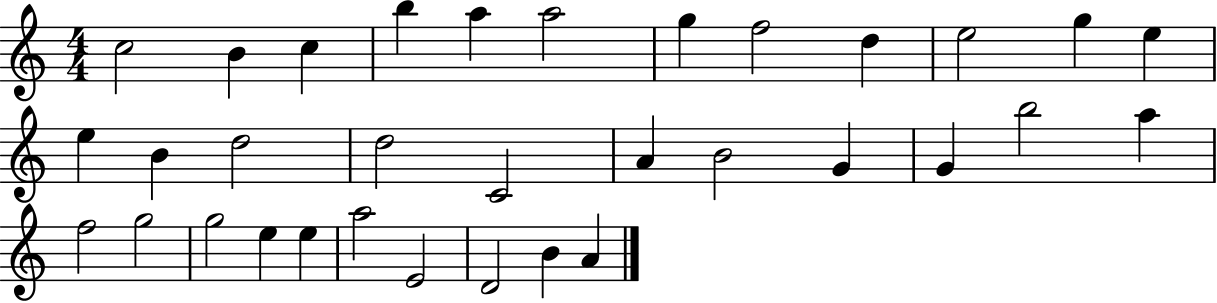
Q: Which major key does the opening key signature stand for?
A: C major